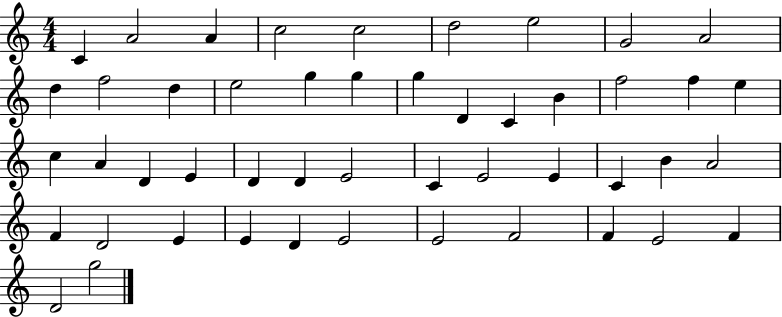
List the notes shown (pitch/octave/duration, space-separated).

C4/q A4/h A4/q C5/h C5/h D5/h E5/h G4/h A4/h D5/q F5/h D5/q E5/h G5/q G5/q G5/q D4/q C4/q B4/q F5/h F5/q E5/q C5/q A4/q D4/q E4/q D4/q D4/q E4/h C4/q E4/h E4/q C4/q B4/q A4/h F4/q D4/h E4/q E4/q D4/q E4/h E4/h F4/h F4/q E4/h F4/q D4/h G5/h